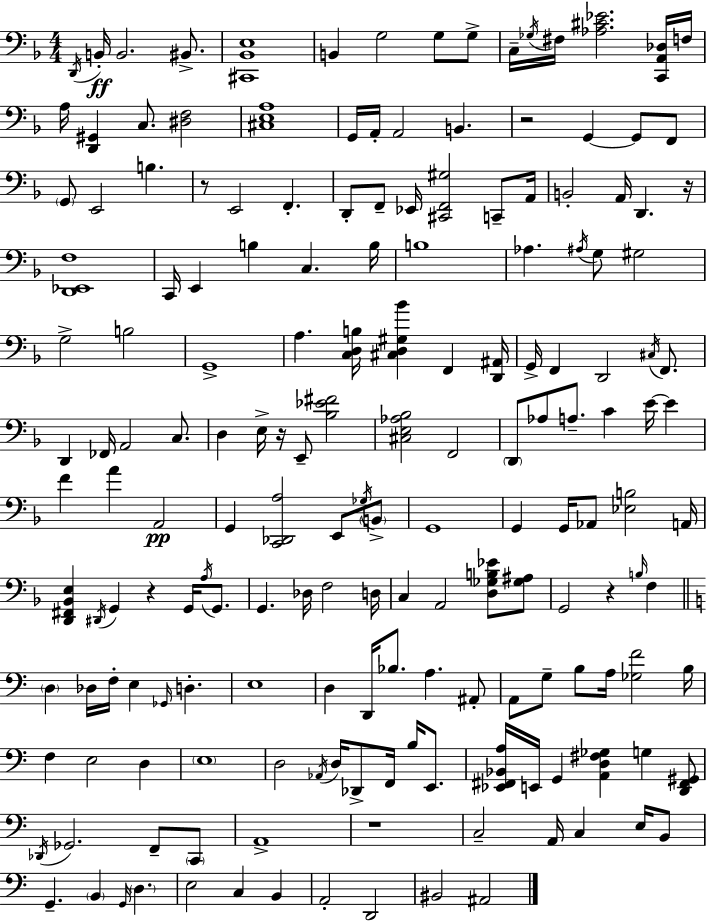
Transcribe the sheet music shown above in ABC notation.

X:1
T:
M:4/4
L:1/8
K:F clef=bass
{/D,,/2} !ff!.=B,,/2 =B,,6 !accent!^B,,3/2 | [^C,,B,,E,]8 | =B,,2 G,4 G, !accent!G, | !tenuto!C,/2 {/_G,/2} ^F,/2 [_A,^C_E]6 [=C,,=A,,_D,]/2 =F,/2 |
A,/2 [D,,^G,,]2 C,3/2 [^D,F,]4 | [^C,E,A,]8 | G,,/2 .A,,/2 A,,4 =B,,3 | z4 G,,2- G,, F,, |
G,, E,,4 =B,3 | z E,,4 .F,,3 | .D,, !tenuto!F,, _E,,/2 [^C,,F,,^G,]4 !tenuto!=C,, A,,/2 | .=B,,4 A,,/2 D,,3 z/2 |
[D,,_E,,F,]8 | C,,/2 E,,2 =B,2 C,3 =B,/2 | =B,8 | _A,3 {/^A,/2} G, ^G,4 |
!accent!G,4 =B,4 | !accent!G,,8 | A,3 [C,D,=B,]/2 [^C,D,^G,_B]2 F,,2 [D,,^A,,]/2 | !accent!G,,/2 F,,2 D,,4 {/^C,/2} F,,3/2 |
D,,2 _F,,/2 A,,4 C,3/2 | D,2 !accent!E,/2 z/2 !tenuto!E,, [B,_E^F]4 | [^C,E,_A,B,]4 F,,4 | D,, _A, !tenuto!=A,3/2 C2 E/2- E2 |
F2 A2 !pp!A,,4 | G,,2 [C,,_D,,A,]4 E,, {/_G,/2} !accent!=B,, | G,,8 | G,,2 G,,/2 _A,, [_E,=B,]4 =A,,/2 |
[D,,^F,,B,,E,]2 {/^D,,/2} G,,2 z2 G,,/2 {/A,/2} G,,3/2 | G,,3 _D,/2 F,4 =D,/2 | C,2 A,,4 [D,_G,=B,_E] [_G,^A,] | G,,4 z2 {=B,/2} F,2 ||
K:C clef=bass
D,2 _D,/2 .F,/2 E,2 {_G,,/2} .=D,3 | E,8 | D,2 D,,/2 _B,3/2 A,3 .^A,, | A,, !tenuto!G, B, A,/2 [_G,F]4 B,/2 |
F,2 E,4 D,2 | E,8 | D,4 {/_A,,/2} D,/2 !accent!_D,, F,,/2 B,/2 E,,3/2 | [_E,,^F,,_B,,A,]/2 =E,,/2 G,,2 [A,,D,^F,_G,]2 =G,2 [D,,^F,,^G,,] |
{/_D,,/2} _G,,6 !tenuto!F,, C,, | !accent!A,,8 | z8 | !tenuto!C,4 A,,/2 C,2 E,/2 B,, |
!tenuto!G,,3 B,,2 {G,,/2} D,3 | E,4 C,2 B,,2 | .A,,4 D,,4 | ^B,,4 ^A,,4 |]